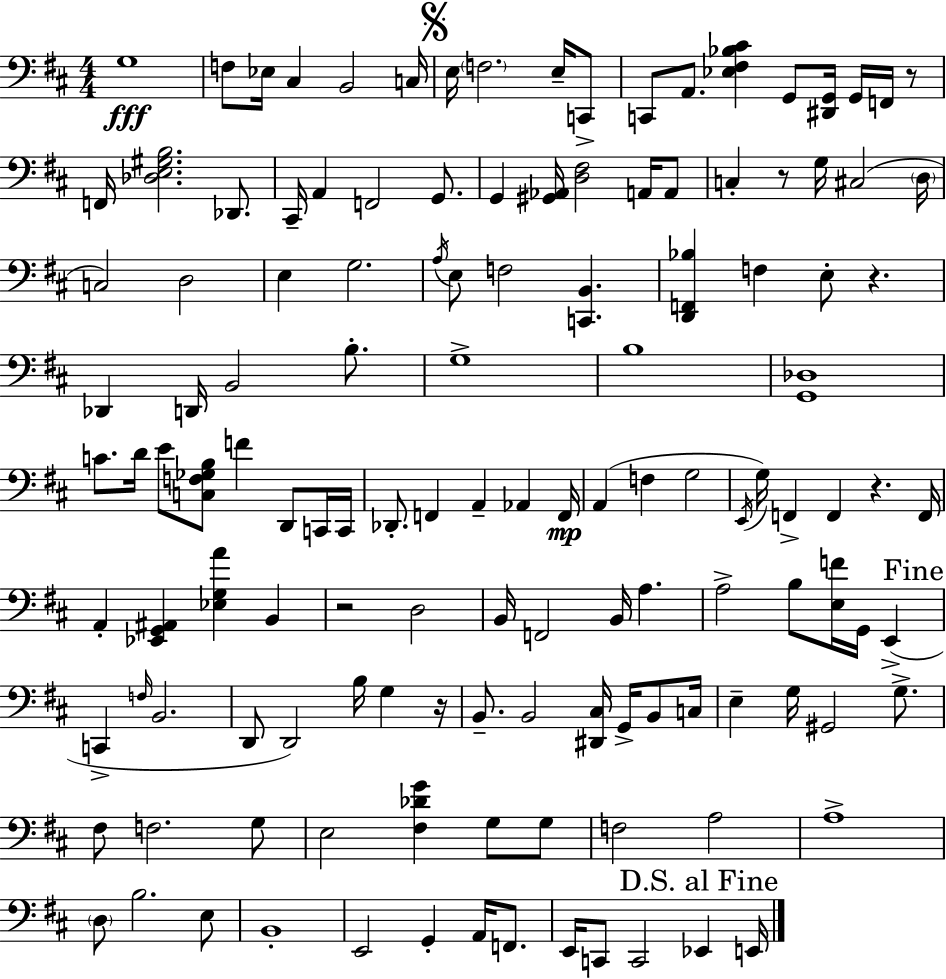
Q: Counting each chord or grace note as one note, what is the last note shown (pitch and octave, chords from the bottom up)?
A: E2